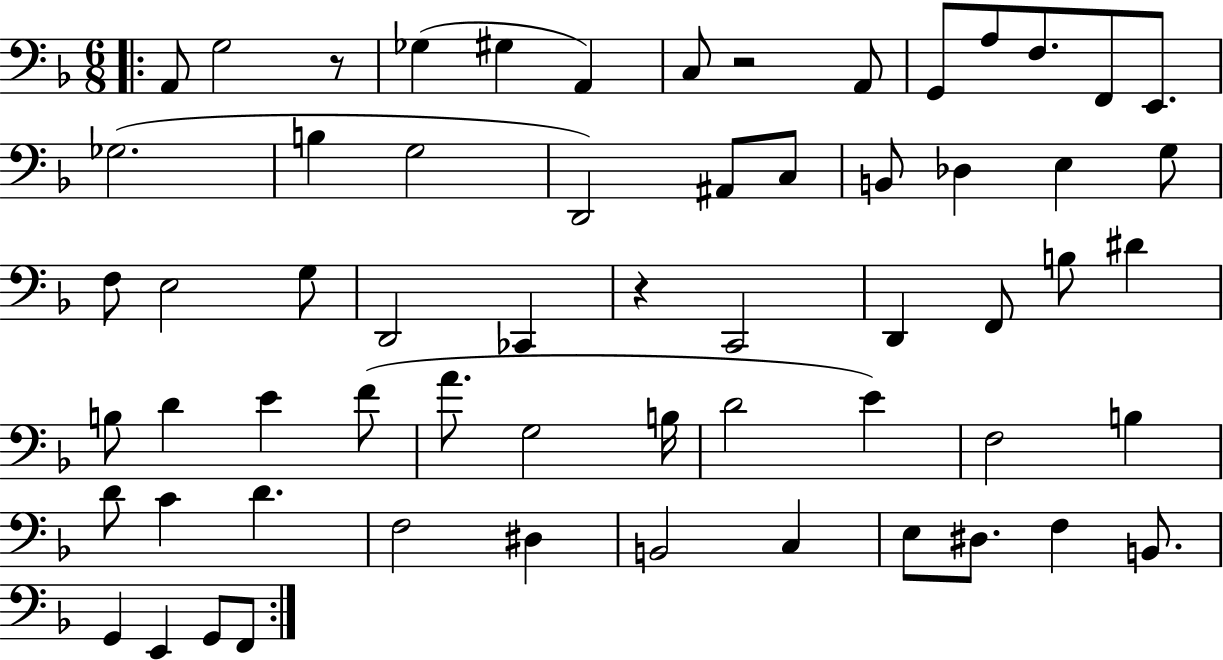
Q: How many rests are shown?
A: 3